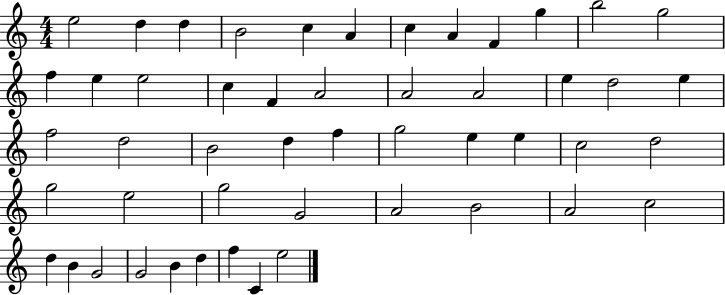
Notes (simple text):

E5/h D5/q D5/q B4/h C5/q A4/q C5/q A4/q F4/q G5/q B5/h G5/h F5/q E5/q E5/h C5/q F4/q A4/h A4/h A4/h E5/q D5/h E5/q F5/h D5/h B4/h D5/q F5/q G5/h E5/q E5/q C5/h D5/h G5/h E5/h G5/h G4/h A4/h B4/h A4/h C5/h D5/q B4/q G4/h G4/h B4/q D5/q F5/q C4/q E5/h